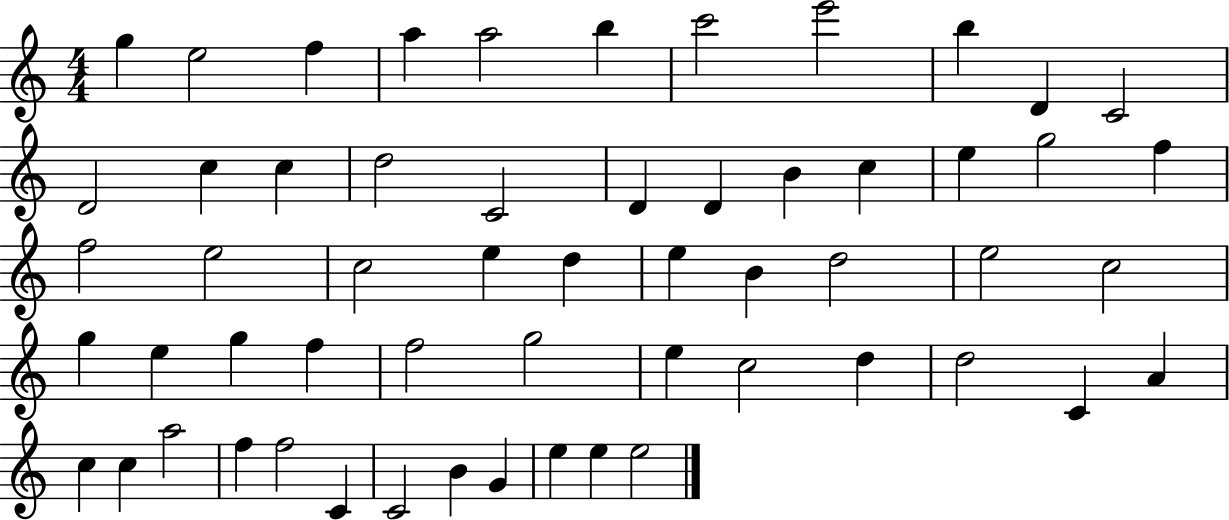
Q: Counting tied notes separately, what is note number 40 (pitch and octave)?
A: E5